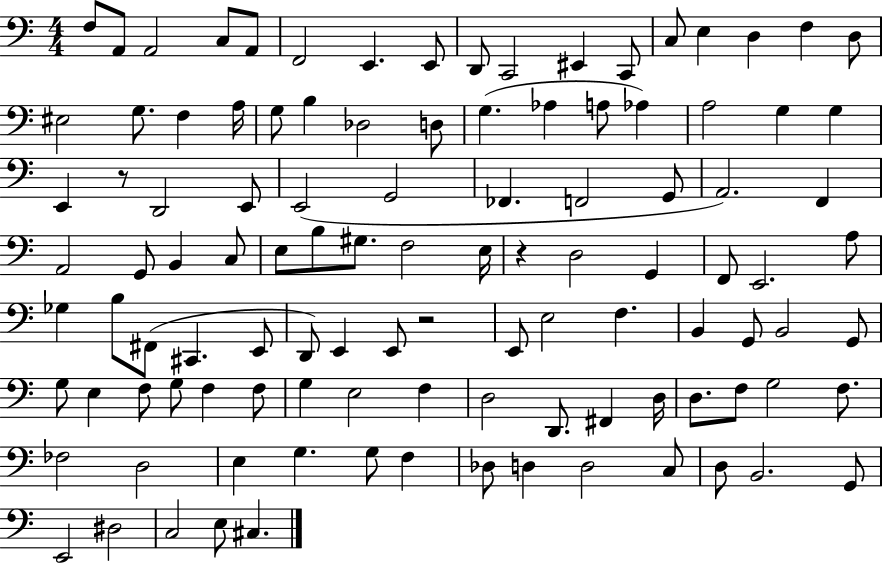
F3/e A2/e A2/h C3/e A2/e F2/h E2/q. E2/e D2/e C2/h E#2/q C2/e C3/e E3/q D3/q F3/q D3/e E#3/h G3/e. F3/q A3/s G3/e B3/q Db3/h D3/e G3/q. Ab3/q A3/e Ab3/q A3/h G3/q G3/q E2/q R/e D2/h E2/e E2/h G2/h Fb2/q. F2/h G2/e A2/h. F2/q A2/h G2/e B2/q C3/e E3/e B3/e G#3/e. F3/h E3/s R/q D3/h G2/q F2/e E2/h. A3/e Gb3/q B3/e F#2/e C#2/q. E2/e D2/e E2/q E2/e R/h E2/e E3/h F3/q. B2/q G2/e B2/h G2/e G3/e E3/q F3/e G3/e F3/q F3/e G3/q E3/h F3/q D3/h D2/e. F#2/q D3/s D3/e. F3/e G3/h F3/e. Fb3/h D3/h E3/q G3/q. G3/e F3/q Db3/e D3/q D3/h C3/e D3/e B2/h. G2/e E2/h D#3/h C3/h E3/e C#3/q.